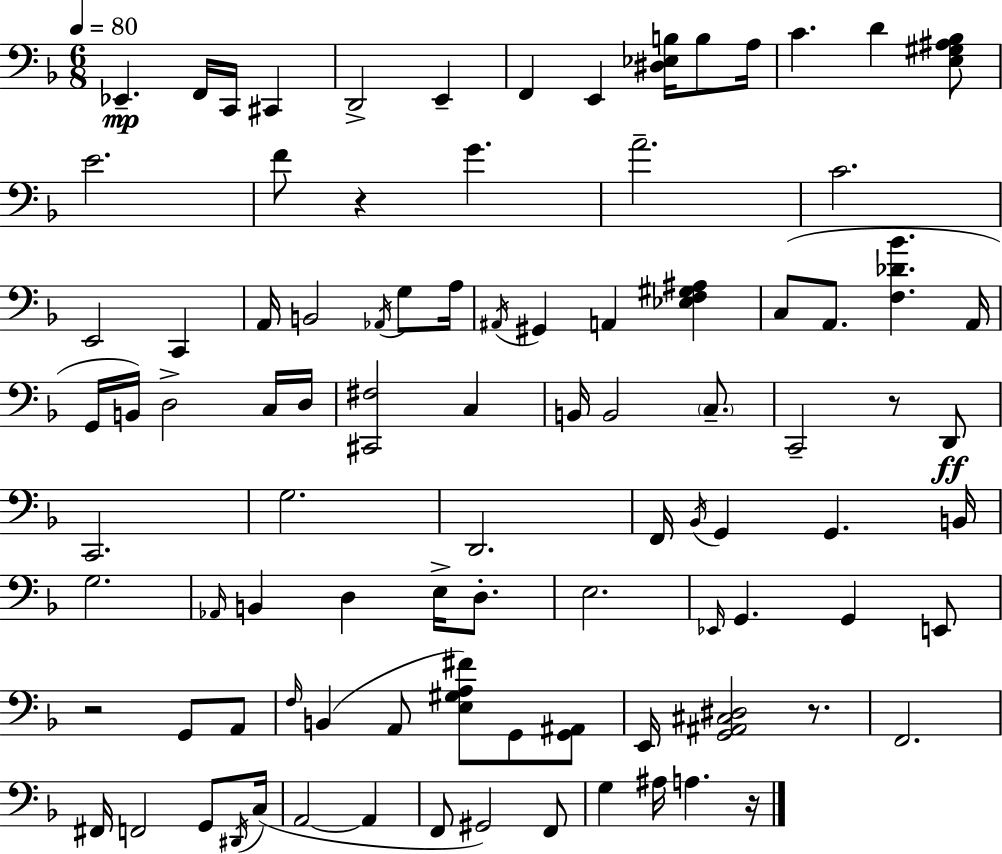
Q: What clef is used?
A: bass